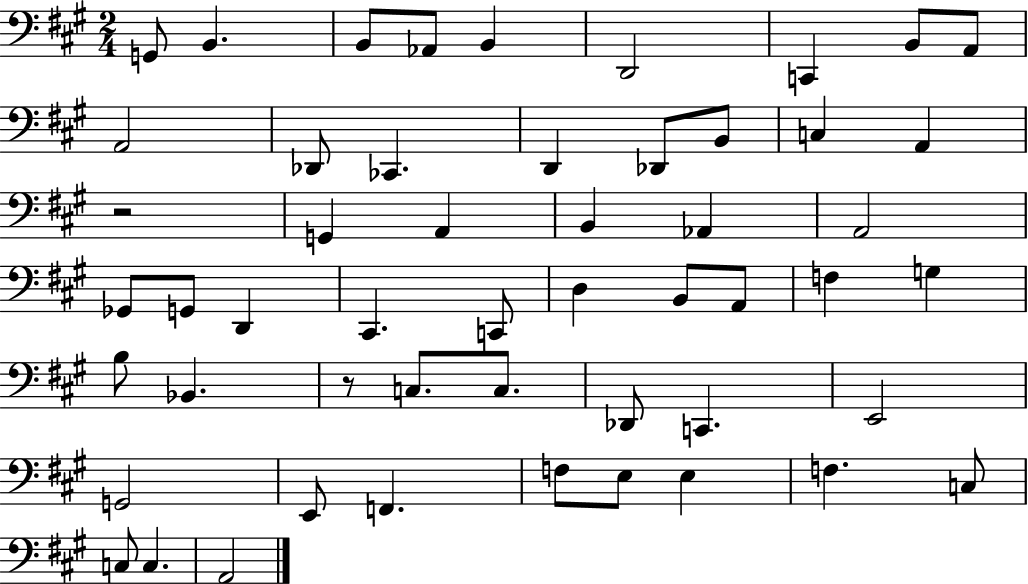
X:1
T:
M:2/4
L:1/8
K:A clef=bass
=G,, B,,3 | B,, _A,, B,,2 | D,,4 | =C,,2 B,, A,, |
A,,4 | _D,, _C,,3 | D,,2 _D,, B,, | =C,2 A,,2 |
z4 | =G,,2 A,,2 | B,,2 _A,,2 | A,,4 |
_G,, =G,, D,,2 | C,,3 =C,, | D,2 B,, A,, | =F,2 =G,2 |
B, _B,,3 | z =C,3/2 =C,3/2 | _D,, =C,,3 | E,,4 |
=G,,4 | E,, =F,,3 | =F, E, E,2 | =F,3 =C, |
=C, =C,3 | A,,4 |]